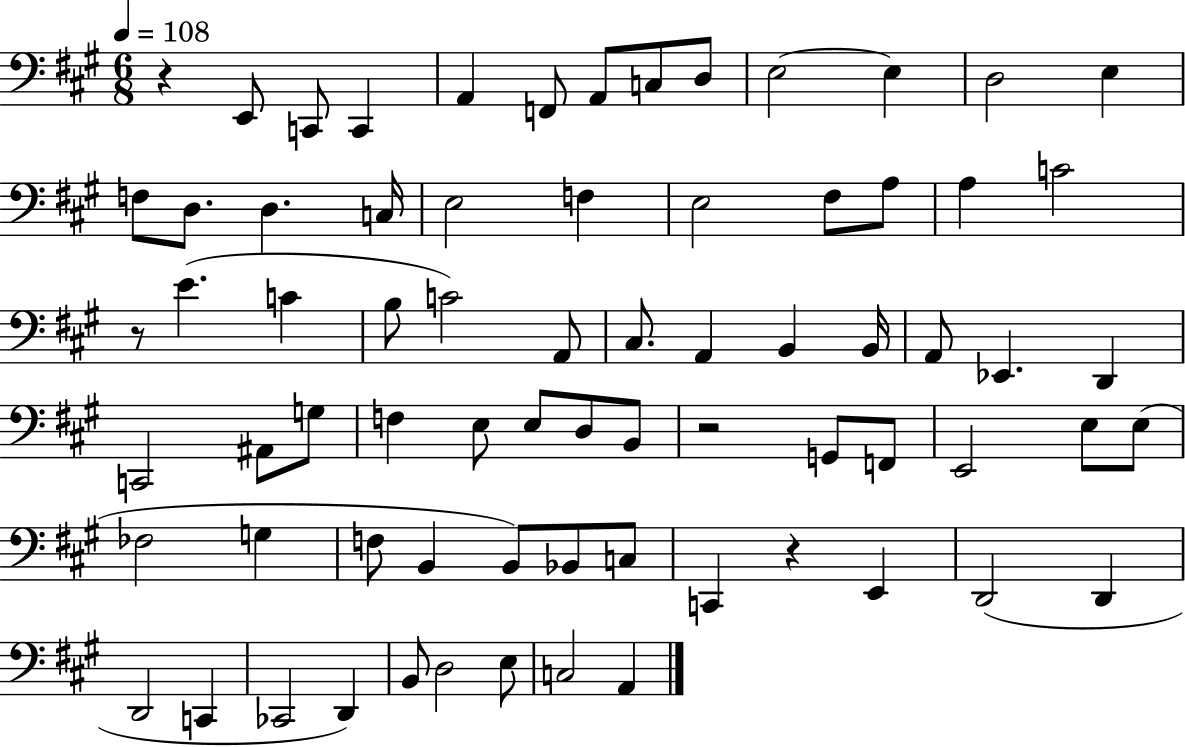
R/q E2/e C2/e C2/q A2/q F2/e A2/e C3/e D3/e E3/h E3/q D3/h E3/q F3/e D3/e. D3/q. C3/s E3/h F3/q E3/h F#3/e A3/e A3/q C4/h R/e E4/q. C4/q B3/e C4/h A2/e C#3/e. A2/q B2/q B2/s A2/e Eb2/q. D2/q C2/h A#2/e G3/e F3/q E3/e E3/e D3/e B2/e R/h G2/e F2/e E2/h E3/e E3/e Fb3/h G3/q F3/e B2/q B2/e Bb2/e C3/e C2/q R/q E2/q D2/h D2/q D2/h C2/q Cb2/h D2/q B2/e D3/h E3/e C3/h A2/q